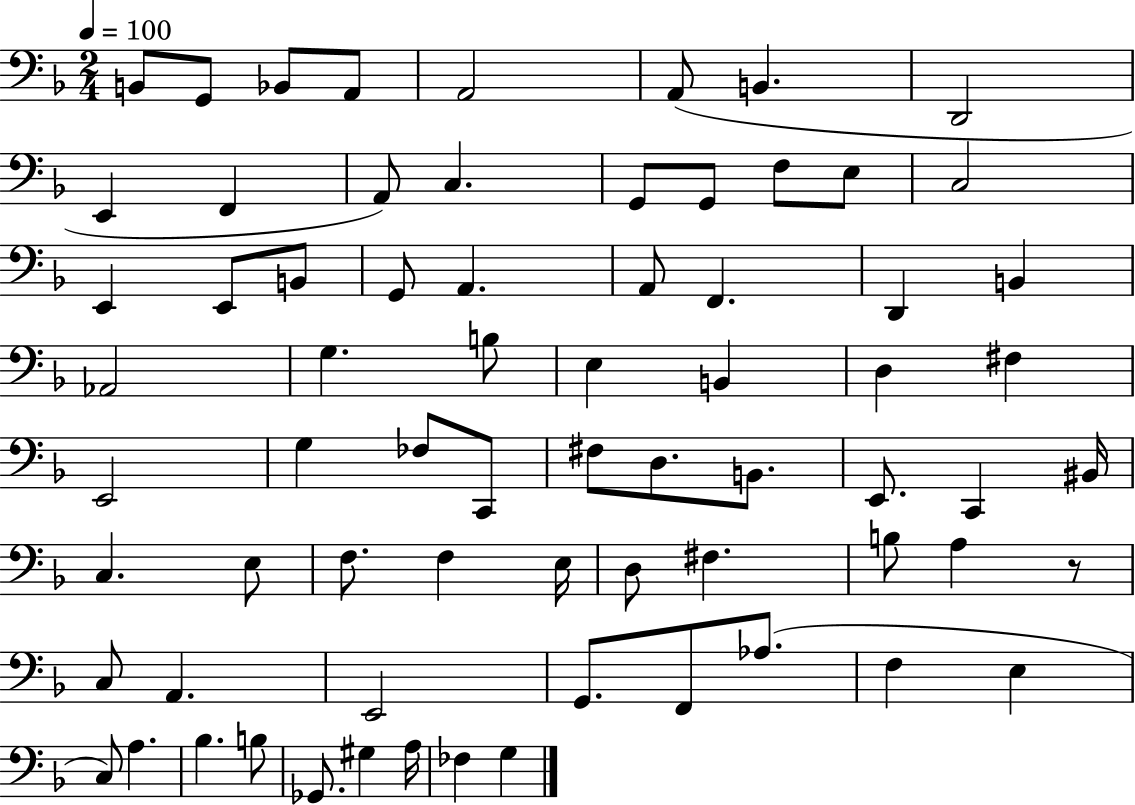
B2/e G2/e Bb2/e A2/e A2/h A2/e B2/q. D2/h E2/q F2/q A2/e C3/q. G2/e G2/e F3/e E3/e C3/h E2/q E2/e B2/e G2/e A2/q. A2/e F2/q. D2/q B2/q Ab2/h G3/q. B3/e E3/q B2/q D3/q F#3/q E2/h G3/q Fb3/e C2/e F#3/e D3/e. B2/e. E2/e. C2/q B#2/s C3/q. E3/e F3/e. F3/q E3/s D3/e F#3/q. B3/e A3/q R/e C3/e A2/q. E2/h G2/e. F2/e Ab3/e. F3/q E3/q C3/e A3/q. Bb3/q. B3/e Gb2/e. G#3/q A3/s Fb3/q G3/q